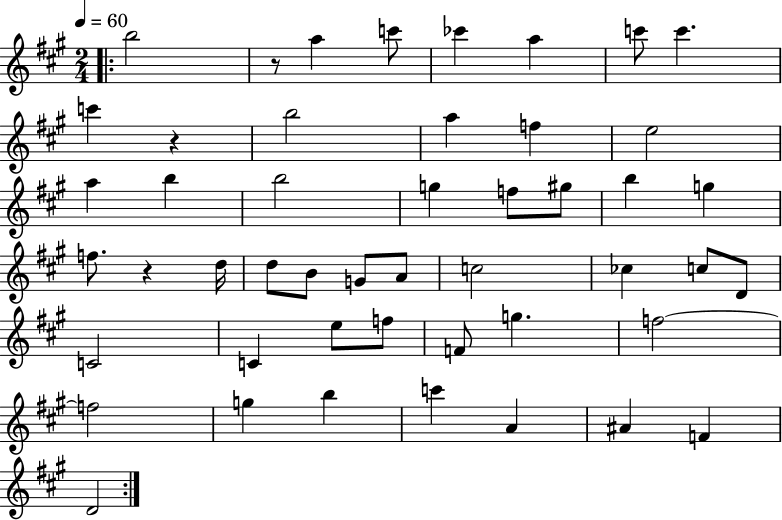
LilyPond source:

{
  \clef treble
  \numericTimeSignature
  \time 2/4
  \key a \major
  \tempo 4 = 60
  \repeat volta 2 { \bar ".|:" b''2 | r8 a''4 c'''8 | ces'''4 a''4 | c'''8 c'''4. | \break c'''4 r4 | b''2 | a''4 f''4 | e''2 | \break a''4 b''4 | b''2 | g''4 f''8 gis''8 | b''4 g''4 | \break f''8. r4 d''16 | d''8 b'8 g'8 a'8 | c''2 | ces''4 c''8 d'8 | \break c'2 | c'4 e''8 f''8 | f'8 g''4. | f''2~ | \break f''2 | g''4 b''4 | c'''4 a'4 | ais'4 f'4 | \break d'2 | }
}